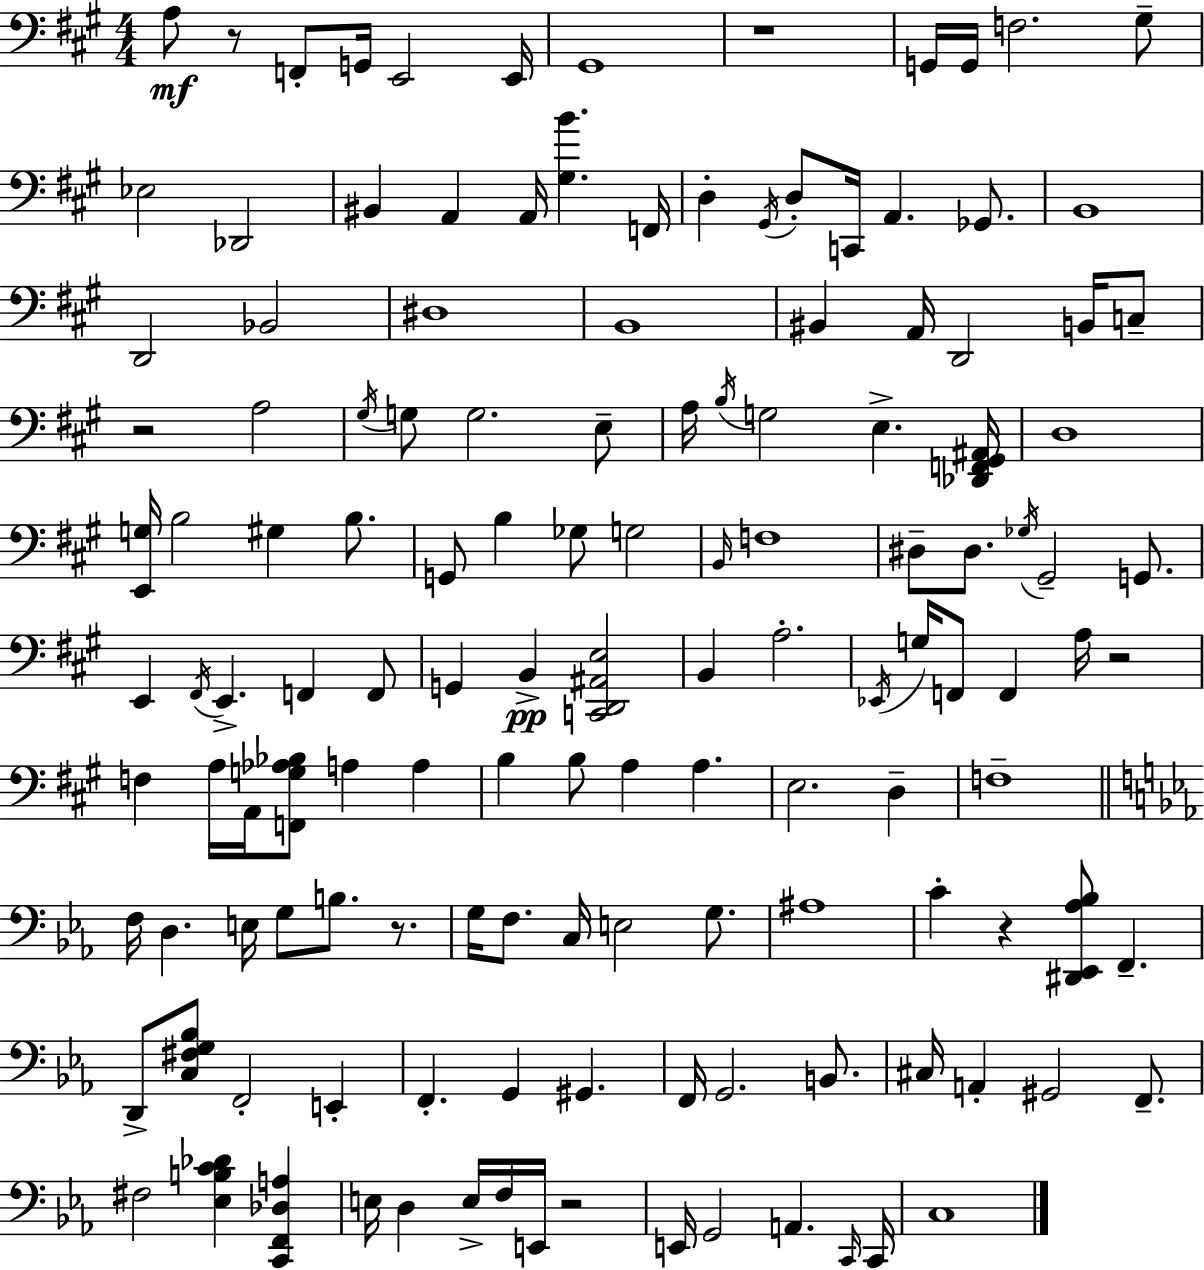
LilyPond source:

{
  \clef bass
  \numericTimeSignature
  \time 4/4
  \key a \major
  a8\mf r8 f,8-. g,16 e,2 e,16 | gis,1 | r1 | g,16 g,16 f2. gis8-- | \break ees2 des,2 | bis,4 a,4 a,16 <gis b'>4. f,16 | d4-. \acciaccatura { gis,16 } d8-. c,16 a,4. ges,8. | b,1 | \break d,2 bes,2 | dis1 | b,1 | bis,4 a,16 d,2 b,16 c8-- | \break r2 a2 | \acciaccatura { gis16 } g8 g2. e8-- | a16 \acciaccatura { b16 } g2 e4.-> <des, f, gis, ais,>16 | d1 | \break <e, g>16 b2 gis4 b8. | g,8 b4 ges8 g2 | \grace { b,16 } f1 | dis8-- dis8. \acciaccatura { ges16 } gis,2-- g,8. | \break e,4 \acciaccatura { fis,16 } e,4.-> f,4 f,8 | g,4 b,4->\pp <c, d, ais, e>2 | b,4 a2.-. | \acciaccatura { ees,16 } g16 f,8 f,4 a16 r2 | \break f4 a16 a,16 <f, g aes bes>8 a4 a4 | b4 b8 a4 a4. | e2. d4-- | f1-- | \break \bar "||" \break \key ees \major f16 d4. e16 g8 b8. r8. | g16 f8. c16 e2 g8. | ais1 | c'4-. r4 <dis, ees, aes bes>8 f,4.-- | \break d,8-> <c fis g bes>8 f,2-. e,4-. | f,4.-. g,4 gis,4. | f,16 g,2. b,8. | cis16 a,4-. gis,2 f,8.-- | \break fis2 <ees b c' des'>4 <c, f, des a>4 | e16 d4 e16-> f16 e,16 r2 | e,16 g,2 a,4. \grace { c,16 } c,16 | c1 | \break \bar "|."
}